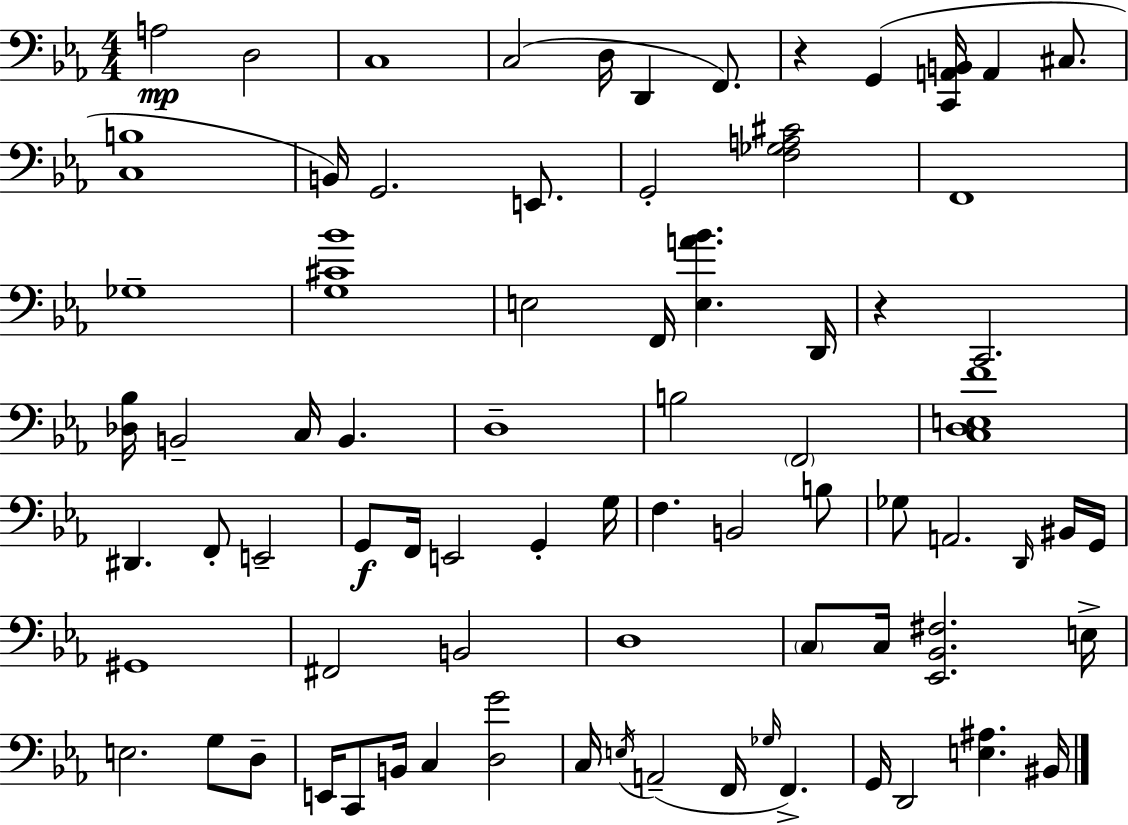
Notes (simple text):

A3/h D3/h C3/w C3/h D3/s D2/q F2/e. R/q G2/q [C2,A2,B2]/s A2/q C#3/e. [C3,B3]/w B2/s G2/h. E2/e. G2/h [F3,Gb3,A3,C#4]/h F2/w Gb3/w [G3,C#4,Bb4]/w E3/h F2/s [E3,A4,Bb4]/q. D2/s R/q C2/h. [Db3,Bb3]/s B2/h C3/s B2/q. D3/w B3/h F2/h [C3,D3,E3,F4]/w D#2/q. F2/e E2/h G2/e F2/s E2/h G2/q G3/s F3/q. B2/h B3/e Gb3/e A2/h. {D2/s} B#2/s G2/s G#2/w F#2/h B2/h D3/w C3/e C3/s [Eb2,Bb2,F#3]/h. E3/s E3/h. G3/e D3/e E2/s C2/e B2/s C3/q [D3,G4]/h C3/s {E3/s} A2/h F2/s {Gb3/s} F2/q. G2/s D2/h [E3,A#3]/q. B#2/s